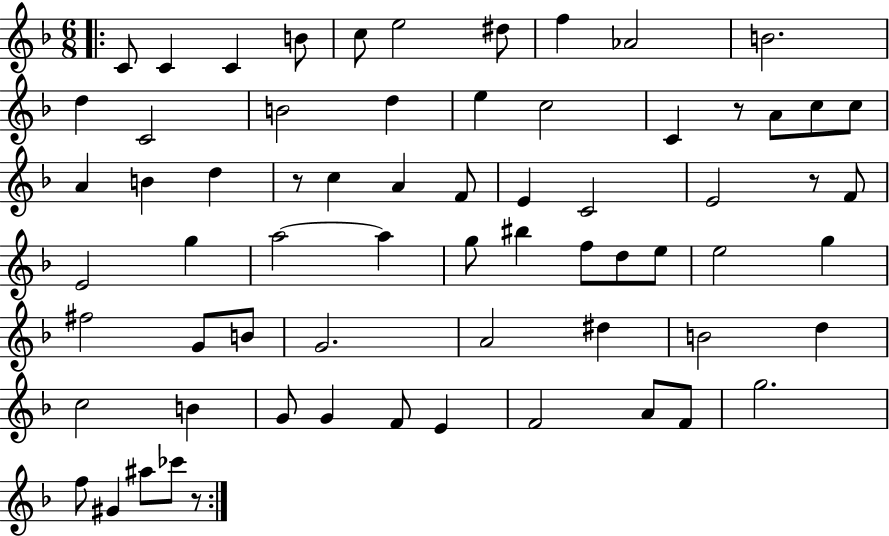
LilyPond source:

{
  \clef treble
  \numericTimeSignature
  \time 6/8
  \key f \major
  \repeat volta 2 { \bar ".|:" c'8 c'4 c'4 b'8 | c''8 e''2 dis''8 | f''4 aes'2 | b'2. | \break d''4 c'2 | b'2 d''4 | e''4 c''2 | c'4 r8 a'8 c''8 c''8 | \break a'4 b'4 d''4 | r8 c''4 a'4 f'8 | e'4 c'2 | e'2 r8 f'8 | \break e'2 g''4 | a''2~ a''4 | g''8 bis''4 f''8 d''8 e''8 | e''2 g''4 | \break fis''2 g'8 b'8 | g'2. | a'2 dis''4 | b'2 d''4 | \break c''2 b'4 | g'8 g'4 f'8 e'4 | f'2 a'8 f'8 | g''2. | \break f''8 gis'4 ais''8 ces'''8 r8 | }
}